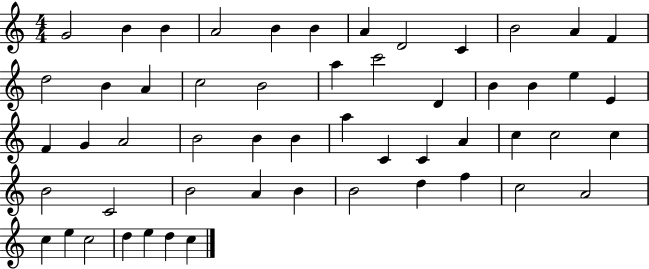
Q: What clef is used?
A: treble